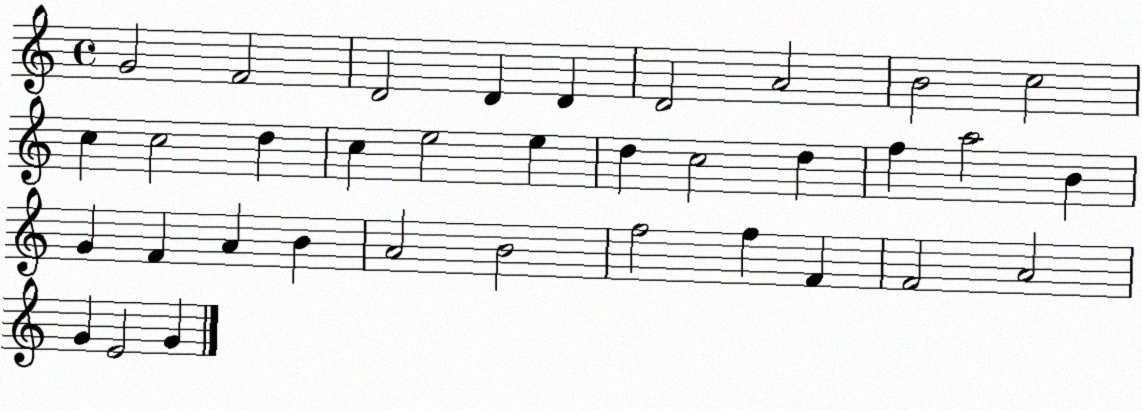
X:1
T:
M:C
L:1/8
K:C
G4 F4 | D4 D2 D2 | D4 A4 | B4 c4 |
c2 c4 d2 | c2 e4 e2 | d2 c4 d2 | f2 a4 B2 |
G2 F2 A2 B2 | A4 B4 | f4 f2 F2 | F4 A4 |
G2 E4 G2 |]